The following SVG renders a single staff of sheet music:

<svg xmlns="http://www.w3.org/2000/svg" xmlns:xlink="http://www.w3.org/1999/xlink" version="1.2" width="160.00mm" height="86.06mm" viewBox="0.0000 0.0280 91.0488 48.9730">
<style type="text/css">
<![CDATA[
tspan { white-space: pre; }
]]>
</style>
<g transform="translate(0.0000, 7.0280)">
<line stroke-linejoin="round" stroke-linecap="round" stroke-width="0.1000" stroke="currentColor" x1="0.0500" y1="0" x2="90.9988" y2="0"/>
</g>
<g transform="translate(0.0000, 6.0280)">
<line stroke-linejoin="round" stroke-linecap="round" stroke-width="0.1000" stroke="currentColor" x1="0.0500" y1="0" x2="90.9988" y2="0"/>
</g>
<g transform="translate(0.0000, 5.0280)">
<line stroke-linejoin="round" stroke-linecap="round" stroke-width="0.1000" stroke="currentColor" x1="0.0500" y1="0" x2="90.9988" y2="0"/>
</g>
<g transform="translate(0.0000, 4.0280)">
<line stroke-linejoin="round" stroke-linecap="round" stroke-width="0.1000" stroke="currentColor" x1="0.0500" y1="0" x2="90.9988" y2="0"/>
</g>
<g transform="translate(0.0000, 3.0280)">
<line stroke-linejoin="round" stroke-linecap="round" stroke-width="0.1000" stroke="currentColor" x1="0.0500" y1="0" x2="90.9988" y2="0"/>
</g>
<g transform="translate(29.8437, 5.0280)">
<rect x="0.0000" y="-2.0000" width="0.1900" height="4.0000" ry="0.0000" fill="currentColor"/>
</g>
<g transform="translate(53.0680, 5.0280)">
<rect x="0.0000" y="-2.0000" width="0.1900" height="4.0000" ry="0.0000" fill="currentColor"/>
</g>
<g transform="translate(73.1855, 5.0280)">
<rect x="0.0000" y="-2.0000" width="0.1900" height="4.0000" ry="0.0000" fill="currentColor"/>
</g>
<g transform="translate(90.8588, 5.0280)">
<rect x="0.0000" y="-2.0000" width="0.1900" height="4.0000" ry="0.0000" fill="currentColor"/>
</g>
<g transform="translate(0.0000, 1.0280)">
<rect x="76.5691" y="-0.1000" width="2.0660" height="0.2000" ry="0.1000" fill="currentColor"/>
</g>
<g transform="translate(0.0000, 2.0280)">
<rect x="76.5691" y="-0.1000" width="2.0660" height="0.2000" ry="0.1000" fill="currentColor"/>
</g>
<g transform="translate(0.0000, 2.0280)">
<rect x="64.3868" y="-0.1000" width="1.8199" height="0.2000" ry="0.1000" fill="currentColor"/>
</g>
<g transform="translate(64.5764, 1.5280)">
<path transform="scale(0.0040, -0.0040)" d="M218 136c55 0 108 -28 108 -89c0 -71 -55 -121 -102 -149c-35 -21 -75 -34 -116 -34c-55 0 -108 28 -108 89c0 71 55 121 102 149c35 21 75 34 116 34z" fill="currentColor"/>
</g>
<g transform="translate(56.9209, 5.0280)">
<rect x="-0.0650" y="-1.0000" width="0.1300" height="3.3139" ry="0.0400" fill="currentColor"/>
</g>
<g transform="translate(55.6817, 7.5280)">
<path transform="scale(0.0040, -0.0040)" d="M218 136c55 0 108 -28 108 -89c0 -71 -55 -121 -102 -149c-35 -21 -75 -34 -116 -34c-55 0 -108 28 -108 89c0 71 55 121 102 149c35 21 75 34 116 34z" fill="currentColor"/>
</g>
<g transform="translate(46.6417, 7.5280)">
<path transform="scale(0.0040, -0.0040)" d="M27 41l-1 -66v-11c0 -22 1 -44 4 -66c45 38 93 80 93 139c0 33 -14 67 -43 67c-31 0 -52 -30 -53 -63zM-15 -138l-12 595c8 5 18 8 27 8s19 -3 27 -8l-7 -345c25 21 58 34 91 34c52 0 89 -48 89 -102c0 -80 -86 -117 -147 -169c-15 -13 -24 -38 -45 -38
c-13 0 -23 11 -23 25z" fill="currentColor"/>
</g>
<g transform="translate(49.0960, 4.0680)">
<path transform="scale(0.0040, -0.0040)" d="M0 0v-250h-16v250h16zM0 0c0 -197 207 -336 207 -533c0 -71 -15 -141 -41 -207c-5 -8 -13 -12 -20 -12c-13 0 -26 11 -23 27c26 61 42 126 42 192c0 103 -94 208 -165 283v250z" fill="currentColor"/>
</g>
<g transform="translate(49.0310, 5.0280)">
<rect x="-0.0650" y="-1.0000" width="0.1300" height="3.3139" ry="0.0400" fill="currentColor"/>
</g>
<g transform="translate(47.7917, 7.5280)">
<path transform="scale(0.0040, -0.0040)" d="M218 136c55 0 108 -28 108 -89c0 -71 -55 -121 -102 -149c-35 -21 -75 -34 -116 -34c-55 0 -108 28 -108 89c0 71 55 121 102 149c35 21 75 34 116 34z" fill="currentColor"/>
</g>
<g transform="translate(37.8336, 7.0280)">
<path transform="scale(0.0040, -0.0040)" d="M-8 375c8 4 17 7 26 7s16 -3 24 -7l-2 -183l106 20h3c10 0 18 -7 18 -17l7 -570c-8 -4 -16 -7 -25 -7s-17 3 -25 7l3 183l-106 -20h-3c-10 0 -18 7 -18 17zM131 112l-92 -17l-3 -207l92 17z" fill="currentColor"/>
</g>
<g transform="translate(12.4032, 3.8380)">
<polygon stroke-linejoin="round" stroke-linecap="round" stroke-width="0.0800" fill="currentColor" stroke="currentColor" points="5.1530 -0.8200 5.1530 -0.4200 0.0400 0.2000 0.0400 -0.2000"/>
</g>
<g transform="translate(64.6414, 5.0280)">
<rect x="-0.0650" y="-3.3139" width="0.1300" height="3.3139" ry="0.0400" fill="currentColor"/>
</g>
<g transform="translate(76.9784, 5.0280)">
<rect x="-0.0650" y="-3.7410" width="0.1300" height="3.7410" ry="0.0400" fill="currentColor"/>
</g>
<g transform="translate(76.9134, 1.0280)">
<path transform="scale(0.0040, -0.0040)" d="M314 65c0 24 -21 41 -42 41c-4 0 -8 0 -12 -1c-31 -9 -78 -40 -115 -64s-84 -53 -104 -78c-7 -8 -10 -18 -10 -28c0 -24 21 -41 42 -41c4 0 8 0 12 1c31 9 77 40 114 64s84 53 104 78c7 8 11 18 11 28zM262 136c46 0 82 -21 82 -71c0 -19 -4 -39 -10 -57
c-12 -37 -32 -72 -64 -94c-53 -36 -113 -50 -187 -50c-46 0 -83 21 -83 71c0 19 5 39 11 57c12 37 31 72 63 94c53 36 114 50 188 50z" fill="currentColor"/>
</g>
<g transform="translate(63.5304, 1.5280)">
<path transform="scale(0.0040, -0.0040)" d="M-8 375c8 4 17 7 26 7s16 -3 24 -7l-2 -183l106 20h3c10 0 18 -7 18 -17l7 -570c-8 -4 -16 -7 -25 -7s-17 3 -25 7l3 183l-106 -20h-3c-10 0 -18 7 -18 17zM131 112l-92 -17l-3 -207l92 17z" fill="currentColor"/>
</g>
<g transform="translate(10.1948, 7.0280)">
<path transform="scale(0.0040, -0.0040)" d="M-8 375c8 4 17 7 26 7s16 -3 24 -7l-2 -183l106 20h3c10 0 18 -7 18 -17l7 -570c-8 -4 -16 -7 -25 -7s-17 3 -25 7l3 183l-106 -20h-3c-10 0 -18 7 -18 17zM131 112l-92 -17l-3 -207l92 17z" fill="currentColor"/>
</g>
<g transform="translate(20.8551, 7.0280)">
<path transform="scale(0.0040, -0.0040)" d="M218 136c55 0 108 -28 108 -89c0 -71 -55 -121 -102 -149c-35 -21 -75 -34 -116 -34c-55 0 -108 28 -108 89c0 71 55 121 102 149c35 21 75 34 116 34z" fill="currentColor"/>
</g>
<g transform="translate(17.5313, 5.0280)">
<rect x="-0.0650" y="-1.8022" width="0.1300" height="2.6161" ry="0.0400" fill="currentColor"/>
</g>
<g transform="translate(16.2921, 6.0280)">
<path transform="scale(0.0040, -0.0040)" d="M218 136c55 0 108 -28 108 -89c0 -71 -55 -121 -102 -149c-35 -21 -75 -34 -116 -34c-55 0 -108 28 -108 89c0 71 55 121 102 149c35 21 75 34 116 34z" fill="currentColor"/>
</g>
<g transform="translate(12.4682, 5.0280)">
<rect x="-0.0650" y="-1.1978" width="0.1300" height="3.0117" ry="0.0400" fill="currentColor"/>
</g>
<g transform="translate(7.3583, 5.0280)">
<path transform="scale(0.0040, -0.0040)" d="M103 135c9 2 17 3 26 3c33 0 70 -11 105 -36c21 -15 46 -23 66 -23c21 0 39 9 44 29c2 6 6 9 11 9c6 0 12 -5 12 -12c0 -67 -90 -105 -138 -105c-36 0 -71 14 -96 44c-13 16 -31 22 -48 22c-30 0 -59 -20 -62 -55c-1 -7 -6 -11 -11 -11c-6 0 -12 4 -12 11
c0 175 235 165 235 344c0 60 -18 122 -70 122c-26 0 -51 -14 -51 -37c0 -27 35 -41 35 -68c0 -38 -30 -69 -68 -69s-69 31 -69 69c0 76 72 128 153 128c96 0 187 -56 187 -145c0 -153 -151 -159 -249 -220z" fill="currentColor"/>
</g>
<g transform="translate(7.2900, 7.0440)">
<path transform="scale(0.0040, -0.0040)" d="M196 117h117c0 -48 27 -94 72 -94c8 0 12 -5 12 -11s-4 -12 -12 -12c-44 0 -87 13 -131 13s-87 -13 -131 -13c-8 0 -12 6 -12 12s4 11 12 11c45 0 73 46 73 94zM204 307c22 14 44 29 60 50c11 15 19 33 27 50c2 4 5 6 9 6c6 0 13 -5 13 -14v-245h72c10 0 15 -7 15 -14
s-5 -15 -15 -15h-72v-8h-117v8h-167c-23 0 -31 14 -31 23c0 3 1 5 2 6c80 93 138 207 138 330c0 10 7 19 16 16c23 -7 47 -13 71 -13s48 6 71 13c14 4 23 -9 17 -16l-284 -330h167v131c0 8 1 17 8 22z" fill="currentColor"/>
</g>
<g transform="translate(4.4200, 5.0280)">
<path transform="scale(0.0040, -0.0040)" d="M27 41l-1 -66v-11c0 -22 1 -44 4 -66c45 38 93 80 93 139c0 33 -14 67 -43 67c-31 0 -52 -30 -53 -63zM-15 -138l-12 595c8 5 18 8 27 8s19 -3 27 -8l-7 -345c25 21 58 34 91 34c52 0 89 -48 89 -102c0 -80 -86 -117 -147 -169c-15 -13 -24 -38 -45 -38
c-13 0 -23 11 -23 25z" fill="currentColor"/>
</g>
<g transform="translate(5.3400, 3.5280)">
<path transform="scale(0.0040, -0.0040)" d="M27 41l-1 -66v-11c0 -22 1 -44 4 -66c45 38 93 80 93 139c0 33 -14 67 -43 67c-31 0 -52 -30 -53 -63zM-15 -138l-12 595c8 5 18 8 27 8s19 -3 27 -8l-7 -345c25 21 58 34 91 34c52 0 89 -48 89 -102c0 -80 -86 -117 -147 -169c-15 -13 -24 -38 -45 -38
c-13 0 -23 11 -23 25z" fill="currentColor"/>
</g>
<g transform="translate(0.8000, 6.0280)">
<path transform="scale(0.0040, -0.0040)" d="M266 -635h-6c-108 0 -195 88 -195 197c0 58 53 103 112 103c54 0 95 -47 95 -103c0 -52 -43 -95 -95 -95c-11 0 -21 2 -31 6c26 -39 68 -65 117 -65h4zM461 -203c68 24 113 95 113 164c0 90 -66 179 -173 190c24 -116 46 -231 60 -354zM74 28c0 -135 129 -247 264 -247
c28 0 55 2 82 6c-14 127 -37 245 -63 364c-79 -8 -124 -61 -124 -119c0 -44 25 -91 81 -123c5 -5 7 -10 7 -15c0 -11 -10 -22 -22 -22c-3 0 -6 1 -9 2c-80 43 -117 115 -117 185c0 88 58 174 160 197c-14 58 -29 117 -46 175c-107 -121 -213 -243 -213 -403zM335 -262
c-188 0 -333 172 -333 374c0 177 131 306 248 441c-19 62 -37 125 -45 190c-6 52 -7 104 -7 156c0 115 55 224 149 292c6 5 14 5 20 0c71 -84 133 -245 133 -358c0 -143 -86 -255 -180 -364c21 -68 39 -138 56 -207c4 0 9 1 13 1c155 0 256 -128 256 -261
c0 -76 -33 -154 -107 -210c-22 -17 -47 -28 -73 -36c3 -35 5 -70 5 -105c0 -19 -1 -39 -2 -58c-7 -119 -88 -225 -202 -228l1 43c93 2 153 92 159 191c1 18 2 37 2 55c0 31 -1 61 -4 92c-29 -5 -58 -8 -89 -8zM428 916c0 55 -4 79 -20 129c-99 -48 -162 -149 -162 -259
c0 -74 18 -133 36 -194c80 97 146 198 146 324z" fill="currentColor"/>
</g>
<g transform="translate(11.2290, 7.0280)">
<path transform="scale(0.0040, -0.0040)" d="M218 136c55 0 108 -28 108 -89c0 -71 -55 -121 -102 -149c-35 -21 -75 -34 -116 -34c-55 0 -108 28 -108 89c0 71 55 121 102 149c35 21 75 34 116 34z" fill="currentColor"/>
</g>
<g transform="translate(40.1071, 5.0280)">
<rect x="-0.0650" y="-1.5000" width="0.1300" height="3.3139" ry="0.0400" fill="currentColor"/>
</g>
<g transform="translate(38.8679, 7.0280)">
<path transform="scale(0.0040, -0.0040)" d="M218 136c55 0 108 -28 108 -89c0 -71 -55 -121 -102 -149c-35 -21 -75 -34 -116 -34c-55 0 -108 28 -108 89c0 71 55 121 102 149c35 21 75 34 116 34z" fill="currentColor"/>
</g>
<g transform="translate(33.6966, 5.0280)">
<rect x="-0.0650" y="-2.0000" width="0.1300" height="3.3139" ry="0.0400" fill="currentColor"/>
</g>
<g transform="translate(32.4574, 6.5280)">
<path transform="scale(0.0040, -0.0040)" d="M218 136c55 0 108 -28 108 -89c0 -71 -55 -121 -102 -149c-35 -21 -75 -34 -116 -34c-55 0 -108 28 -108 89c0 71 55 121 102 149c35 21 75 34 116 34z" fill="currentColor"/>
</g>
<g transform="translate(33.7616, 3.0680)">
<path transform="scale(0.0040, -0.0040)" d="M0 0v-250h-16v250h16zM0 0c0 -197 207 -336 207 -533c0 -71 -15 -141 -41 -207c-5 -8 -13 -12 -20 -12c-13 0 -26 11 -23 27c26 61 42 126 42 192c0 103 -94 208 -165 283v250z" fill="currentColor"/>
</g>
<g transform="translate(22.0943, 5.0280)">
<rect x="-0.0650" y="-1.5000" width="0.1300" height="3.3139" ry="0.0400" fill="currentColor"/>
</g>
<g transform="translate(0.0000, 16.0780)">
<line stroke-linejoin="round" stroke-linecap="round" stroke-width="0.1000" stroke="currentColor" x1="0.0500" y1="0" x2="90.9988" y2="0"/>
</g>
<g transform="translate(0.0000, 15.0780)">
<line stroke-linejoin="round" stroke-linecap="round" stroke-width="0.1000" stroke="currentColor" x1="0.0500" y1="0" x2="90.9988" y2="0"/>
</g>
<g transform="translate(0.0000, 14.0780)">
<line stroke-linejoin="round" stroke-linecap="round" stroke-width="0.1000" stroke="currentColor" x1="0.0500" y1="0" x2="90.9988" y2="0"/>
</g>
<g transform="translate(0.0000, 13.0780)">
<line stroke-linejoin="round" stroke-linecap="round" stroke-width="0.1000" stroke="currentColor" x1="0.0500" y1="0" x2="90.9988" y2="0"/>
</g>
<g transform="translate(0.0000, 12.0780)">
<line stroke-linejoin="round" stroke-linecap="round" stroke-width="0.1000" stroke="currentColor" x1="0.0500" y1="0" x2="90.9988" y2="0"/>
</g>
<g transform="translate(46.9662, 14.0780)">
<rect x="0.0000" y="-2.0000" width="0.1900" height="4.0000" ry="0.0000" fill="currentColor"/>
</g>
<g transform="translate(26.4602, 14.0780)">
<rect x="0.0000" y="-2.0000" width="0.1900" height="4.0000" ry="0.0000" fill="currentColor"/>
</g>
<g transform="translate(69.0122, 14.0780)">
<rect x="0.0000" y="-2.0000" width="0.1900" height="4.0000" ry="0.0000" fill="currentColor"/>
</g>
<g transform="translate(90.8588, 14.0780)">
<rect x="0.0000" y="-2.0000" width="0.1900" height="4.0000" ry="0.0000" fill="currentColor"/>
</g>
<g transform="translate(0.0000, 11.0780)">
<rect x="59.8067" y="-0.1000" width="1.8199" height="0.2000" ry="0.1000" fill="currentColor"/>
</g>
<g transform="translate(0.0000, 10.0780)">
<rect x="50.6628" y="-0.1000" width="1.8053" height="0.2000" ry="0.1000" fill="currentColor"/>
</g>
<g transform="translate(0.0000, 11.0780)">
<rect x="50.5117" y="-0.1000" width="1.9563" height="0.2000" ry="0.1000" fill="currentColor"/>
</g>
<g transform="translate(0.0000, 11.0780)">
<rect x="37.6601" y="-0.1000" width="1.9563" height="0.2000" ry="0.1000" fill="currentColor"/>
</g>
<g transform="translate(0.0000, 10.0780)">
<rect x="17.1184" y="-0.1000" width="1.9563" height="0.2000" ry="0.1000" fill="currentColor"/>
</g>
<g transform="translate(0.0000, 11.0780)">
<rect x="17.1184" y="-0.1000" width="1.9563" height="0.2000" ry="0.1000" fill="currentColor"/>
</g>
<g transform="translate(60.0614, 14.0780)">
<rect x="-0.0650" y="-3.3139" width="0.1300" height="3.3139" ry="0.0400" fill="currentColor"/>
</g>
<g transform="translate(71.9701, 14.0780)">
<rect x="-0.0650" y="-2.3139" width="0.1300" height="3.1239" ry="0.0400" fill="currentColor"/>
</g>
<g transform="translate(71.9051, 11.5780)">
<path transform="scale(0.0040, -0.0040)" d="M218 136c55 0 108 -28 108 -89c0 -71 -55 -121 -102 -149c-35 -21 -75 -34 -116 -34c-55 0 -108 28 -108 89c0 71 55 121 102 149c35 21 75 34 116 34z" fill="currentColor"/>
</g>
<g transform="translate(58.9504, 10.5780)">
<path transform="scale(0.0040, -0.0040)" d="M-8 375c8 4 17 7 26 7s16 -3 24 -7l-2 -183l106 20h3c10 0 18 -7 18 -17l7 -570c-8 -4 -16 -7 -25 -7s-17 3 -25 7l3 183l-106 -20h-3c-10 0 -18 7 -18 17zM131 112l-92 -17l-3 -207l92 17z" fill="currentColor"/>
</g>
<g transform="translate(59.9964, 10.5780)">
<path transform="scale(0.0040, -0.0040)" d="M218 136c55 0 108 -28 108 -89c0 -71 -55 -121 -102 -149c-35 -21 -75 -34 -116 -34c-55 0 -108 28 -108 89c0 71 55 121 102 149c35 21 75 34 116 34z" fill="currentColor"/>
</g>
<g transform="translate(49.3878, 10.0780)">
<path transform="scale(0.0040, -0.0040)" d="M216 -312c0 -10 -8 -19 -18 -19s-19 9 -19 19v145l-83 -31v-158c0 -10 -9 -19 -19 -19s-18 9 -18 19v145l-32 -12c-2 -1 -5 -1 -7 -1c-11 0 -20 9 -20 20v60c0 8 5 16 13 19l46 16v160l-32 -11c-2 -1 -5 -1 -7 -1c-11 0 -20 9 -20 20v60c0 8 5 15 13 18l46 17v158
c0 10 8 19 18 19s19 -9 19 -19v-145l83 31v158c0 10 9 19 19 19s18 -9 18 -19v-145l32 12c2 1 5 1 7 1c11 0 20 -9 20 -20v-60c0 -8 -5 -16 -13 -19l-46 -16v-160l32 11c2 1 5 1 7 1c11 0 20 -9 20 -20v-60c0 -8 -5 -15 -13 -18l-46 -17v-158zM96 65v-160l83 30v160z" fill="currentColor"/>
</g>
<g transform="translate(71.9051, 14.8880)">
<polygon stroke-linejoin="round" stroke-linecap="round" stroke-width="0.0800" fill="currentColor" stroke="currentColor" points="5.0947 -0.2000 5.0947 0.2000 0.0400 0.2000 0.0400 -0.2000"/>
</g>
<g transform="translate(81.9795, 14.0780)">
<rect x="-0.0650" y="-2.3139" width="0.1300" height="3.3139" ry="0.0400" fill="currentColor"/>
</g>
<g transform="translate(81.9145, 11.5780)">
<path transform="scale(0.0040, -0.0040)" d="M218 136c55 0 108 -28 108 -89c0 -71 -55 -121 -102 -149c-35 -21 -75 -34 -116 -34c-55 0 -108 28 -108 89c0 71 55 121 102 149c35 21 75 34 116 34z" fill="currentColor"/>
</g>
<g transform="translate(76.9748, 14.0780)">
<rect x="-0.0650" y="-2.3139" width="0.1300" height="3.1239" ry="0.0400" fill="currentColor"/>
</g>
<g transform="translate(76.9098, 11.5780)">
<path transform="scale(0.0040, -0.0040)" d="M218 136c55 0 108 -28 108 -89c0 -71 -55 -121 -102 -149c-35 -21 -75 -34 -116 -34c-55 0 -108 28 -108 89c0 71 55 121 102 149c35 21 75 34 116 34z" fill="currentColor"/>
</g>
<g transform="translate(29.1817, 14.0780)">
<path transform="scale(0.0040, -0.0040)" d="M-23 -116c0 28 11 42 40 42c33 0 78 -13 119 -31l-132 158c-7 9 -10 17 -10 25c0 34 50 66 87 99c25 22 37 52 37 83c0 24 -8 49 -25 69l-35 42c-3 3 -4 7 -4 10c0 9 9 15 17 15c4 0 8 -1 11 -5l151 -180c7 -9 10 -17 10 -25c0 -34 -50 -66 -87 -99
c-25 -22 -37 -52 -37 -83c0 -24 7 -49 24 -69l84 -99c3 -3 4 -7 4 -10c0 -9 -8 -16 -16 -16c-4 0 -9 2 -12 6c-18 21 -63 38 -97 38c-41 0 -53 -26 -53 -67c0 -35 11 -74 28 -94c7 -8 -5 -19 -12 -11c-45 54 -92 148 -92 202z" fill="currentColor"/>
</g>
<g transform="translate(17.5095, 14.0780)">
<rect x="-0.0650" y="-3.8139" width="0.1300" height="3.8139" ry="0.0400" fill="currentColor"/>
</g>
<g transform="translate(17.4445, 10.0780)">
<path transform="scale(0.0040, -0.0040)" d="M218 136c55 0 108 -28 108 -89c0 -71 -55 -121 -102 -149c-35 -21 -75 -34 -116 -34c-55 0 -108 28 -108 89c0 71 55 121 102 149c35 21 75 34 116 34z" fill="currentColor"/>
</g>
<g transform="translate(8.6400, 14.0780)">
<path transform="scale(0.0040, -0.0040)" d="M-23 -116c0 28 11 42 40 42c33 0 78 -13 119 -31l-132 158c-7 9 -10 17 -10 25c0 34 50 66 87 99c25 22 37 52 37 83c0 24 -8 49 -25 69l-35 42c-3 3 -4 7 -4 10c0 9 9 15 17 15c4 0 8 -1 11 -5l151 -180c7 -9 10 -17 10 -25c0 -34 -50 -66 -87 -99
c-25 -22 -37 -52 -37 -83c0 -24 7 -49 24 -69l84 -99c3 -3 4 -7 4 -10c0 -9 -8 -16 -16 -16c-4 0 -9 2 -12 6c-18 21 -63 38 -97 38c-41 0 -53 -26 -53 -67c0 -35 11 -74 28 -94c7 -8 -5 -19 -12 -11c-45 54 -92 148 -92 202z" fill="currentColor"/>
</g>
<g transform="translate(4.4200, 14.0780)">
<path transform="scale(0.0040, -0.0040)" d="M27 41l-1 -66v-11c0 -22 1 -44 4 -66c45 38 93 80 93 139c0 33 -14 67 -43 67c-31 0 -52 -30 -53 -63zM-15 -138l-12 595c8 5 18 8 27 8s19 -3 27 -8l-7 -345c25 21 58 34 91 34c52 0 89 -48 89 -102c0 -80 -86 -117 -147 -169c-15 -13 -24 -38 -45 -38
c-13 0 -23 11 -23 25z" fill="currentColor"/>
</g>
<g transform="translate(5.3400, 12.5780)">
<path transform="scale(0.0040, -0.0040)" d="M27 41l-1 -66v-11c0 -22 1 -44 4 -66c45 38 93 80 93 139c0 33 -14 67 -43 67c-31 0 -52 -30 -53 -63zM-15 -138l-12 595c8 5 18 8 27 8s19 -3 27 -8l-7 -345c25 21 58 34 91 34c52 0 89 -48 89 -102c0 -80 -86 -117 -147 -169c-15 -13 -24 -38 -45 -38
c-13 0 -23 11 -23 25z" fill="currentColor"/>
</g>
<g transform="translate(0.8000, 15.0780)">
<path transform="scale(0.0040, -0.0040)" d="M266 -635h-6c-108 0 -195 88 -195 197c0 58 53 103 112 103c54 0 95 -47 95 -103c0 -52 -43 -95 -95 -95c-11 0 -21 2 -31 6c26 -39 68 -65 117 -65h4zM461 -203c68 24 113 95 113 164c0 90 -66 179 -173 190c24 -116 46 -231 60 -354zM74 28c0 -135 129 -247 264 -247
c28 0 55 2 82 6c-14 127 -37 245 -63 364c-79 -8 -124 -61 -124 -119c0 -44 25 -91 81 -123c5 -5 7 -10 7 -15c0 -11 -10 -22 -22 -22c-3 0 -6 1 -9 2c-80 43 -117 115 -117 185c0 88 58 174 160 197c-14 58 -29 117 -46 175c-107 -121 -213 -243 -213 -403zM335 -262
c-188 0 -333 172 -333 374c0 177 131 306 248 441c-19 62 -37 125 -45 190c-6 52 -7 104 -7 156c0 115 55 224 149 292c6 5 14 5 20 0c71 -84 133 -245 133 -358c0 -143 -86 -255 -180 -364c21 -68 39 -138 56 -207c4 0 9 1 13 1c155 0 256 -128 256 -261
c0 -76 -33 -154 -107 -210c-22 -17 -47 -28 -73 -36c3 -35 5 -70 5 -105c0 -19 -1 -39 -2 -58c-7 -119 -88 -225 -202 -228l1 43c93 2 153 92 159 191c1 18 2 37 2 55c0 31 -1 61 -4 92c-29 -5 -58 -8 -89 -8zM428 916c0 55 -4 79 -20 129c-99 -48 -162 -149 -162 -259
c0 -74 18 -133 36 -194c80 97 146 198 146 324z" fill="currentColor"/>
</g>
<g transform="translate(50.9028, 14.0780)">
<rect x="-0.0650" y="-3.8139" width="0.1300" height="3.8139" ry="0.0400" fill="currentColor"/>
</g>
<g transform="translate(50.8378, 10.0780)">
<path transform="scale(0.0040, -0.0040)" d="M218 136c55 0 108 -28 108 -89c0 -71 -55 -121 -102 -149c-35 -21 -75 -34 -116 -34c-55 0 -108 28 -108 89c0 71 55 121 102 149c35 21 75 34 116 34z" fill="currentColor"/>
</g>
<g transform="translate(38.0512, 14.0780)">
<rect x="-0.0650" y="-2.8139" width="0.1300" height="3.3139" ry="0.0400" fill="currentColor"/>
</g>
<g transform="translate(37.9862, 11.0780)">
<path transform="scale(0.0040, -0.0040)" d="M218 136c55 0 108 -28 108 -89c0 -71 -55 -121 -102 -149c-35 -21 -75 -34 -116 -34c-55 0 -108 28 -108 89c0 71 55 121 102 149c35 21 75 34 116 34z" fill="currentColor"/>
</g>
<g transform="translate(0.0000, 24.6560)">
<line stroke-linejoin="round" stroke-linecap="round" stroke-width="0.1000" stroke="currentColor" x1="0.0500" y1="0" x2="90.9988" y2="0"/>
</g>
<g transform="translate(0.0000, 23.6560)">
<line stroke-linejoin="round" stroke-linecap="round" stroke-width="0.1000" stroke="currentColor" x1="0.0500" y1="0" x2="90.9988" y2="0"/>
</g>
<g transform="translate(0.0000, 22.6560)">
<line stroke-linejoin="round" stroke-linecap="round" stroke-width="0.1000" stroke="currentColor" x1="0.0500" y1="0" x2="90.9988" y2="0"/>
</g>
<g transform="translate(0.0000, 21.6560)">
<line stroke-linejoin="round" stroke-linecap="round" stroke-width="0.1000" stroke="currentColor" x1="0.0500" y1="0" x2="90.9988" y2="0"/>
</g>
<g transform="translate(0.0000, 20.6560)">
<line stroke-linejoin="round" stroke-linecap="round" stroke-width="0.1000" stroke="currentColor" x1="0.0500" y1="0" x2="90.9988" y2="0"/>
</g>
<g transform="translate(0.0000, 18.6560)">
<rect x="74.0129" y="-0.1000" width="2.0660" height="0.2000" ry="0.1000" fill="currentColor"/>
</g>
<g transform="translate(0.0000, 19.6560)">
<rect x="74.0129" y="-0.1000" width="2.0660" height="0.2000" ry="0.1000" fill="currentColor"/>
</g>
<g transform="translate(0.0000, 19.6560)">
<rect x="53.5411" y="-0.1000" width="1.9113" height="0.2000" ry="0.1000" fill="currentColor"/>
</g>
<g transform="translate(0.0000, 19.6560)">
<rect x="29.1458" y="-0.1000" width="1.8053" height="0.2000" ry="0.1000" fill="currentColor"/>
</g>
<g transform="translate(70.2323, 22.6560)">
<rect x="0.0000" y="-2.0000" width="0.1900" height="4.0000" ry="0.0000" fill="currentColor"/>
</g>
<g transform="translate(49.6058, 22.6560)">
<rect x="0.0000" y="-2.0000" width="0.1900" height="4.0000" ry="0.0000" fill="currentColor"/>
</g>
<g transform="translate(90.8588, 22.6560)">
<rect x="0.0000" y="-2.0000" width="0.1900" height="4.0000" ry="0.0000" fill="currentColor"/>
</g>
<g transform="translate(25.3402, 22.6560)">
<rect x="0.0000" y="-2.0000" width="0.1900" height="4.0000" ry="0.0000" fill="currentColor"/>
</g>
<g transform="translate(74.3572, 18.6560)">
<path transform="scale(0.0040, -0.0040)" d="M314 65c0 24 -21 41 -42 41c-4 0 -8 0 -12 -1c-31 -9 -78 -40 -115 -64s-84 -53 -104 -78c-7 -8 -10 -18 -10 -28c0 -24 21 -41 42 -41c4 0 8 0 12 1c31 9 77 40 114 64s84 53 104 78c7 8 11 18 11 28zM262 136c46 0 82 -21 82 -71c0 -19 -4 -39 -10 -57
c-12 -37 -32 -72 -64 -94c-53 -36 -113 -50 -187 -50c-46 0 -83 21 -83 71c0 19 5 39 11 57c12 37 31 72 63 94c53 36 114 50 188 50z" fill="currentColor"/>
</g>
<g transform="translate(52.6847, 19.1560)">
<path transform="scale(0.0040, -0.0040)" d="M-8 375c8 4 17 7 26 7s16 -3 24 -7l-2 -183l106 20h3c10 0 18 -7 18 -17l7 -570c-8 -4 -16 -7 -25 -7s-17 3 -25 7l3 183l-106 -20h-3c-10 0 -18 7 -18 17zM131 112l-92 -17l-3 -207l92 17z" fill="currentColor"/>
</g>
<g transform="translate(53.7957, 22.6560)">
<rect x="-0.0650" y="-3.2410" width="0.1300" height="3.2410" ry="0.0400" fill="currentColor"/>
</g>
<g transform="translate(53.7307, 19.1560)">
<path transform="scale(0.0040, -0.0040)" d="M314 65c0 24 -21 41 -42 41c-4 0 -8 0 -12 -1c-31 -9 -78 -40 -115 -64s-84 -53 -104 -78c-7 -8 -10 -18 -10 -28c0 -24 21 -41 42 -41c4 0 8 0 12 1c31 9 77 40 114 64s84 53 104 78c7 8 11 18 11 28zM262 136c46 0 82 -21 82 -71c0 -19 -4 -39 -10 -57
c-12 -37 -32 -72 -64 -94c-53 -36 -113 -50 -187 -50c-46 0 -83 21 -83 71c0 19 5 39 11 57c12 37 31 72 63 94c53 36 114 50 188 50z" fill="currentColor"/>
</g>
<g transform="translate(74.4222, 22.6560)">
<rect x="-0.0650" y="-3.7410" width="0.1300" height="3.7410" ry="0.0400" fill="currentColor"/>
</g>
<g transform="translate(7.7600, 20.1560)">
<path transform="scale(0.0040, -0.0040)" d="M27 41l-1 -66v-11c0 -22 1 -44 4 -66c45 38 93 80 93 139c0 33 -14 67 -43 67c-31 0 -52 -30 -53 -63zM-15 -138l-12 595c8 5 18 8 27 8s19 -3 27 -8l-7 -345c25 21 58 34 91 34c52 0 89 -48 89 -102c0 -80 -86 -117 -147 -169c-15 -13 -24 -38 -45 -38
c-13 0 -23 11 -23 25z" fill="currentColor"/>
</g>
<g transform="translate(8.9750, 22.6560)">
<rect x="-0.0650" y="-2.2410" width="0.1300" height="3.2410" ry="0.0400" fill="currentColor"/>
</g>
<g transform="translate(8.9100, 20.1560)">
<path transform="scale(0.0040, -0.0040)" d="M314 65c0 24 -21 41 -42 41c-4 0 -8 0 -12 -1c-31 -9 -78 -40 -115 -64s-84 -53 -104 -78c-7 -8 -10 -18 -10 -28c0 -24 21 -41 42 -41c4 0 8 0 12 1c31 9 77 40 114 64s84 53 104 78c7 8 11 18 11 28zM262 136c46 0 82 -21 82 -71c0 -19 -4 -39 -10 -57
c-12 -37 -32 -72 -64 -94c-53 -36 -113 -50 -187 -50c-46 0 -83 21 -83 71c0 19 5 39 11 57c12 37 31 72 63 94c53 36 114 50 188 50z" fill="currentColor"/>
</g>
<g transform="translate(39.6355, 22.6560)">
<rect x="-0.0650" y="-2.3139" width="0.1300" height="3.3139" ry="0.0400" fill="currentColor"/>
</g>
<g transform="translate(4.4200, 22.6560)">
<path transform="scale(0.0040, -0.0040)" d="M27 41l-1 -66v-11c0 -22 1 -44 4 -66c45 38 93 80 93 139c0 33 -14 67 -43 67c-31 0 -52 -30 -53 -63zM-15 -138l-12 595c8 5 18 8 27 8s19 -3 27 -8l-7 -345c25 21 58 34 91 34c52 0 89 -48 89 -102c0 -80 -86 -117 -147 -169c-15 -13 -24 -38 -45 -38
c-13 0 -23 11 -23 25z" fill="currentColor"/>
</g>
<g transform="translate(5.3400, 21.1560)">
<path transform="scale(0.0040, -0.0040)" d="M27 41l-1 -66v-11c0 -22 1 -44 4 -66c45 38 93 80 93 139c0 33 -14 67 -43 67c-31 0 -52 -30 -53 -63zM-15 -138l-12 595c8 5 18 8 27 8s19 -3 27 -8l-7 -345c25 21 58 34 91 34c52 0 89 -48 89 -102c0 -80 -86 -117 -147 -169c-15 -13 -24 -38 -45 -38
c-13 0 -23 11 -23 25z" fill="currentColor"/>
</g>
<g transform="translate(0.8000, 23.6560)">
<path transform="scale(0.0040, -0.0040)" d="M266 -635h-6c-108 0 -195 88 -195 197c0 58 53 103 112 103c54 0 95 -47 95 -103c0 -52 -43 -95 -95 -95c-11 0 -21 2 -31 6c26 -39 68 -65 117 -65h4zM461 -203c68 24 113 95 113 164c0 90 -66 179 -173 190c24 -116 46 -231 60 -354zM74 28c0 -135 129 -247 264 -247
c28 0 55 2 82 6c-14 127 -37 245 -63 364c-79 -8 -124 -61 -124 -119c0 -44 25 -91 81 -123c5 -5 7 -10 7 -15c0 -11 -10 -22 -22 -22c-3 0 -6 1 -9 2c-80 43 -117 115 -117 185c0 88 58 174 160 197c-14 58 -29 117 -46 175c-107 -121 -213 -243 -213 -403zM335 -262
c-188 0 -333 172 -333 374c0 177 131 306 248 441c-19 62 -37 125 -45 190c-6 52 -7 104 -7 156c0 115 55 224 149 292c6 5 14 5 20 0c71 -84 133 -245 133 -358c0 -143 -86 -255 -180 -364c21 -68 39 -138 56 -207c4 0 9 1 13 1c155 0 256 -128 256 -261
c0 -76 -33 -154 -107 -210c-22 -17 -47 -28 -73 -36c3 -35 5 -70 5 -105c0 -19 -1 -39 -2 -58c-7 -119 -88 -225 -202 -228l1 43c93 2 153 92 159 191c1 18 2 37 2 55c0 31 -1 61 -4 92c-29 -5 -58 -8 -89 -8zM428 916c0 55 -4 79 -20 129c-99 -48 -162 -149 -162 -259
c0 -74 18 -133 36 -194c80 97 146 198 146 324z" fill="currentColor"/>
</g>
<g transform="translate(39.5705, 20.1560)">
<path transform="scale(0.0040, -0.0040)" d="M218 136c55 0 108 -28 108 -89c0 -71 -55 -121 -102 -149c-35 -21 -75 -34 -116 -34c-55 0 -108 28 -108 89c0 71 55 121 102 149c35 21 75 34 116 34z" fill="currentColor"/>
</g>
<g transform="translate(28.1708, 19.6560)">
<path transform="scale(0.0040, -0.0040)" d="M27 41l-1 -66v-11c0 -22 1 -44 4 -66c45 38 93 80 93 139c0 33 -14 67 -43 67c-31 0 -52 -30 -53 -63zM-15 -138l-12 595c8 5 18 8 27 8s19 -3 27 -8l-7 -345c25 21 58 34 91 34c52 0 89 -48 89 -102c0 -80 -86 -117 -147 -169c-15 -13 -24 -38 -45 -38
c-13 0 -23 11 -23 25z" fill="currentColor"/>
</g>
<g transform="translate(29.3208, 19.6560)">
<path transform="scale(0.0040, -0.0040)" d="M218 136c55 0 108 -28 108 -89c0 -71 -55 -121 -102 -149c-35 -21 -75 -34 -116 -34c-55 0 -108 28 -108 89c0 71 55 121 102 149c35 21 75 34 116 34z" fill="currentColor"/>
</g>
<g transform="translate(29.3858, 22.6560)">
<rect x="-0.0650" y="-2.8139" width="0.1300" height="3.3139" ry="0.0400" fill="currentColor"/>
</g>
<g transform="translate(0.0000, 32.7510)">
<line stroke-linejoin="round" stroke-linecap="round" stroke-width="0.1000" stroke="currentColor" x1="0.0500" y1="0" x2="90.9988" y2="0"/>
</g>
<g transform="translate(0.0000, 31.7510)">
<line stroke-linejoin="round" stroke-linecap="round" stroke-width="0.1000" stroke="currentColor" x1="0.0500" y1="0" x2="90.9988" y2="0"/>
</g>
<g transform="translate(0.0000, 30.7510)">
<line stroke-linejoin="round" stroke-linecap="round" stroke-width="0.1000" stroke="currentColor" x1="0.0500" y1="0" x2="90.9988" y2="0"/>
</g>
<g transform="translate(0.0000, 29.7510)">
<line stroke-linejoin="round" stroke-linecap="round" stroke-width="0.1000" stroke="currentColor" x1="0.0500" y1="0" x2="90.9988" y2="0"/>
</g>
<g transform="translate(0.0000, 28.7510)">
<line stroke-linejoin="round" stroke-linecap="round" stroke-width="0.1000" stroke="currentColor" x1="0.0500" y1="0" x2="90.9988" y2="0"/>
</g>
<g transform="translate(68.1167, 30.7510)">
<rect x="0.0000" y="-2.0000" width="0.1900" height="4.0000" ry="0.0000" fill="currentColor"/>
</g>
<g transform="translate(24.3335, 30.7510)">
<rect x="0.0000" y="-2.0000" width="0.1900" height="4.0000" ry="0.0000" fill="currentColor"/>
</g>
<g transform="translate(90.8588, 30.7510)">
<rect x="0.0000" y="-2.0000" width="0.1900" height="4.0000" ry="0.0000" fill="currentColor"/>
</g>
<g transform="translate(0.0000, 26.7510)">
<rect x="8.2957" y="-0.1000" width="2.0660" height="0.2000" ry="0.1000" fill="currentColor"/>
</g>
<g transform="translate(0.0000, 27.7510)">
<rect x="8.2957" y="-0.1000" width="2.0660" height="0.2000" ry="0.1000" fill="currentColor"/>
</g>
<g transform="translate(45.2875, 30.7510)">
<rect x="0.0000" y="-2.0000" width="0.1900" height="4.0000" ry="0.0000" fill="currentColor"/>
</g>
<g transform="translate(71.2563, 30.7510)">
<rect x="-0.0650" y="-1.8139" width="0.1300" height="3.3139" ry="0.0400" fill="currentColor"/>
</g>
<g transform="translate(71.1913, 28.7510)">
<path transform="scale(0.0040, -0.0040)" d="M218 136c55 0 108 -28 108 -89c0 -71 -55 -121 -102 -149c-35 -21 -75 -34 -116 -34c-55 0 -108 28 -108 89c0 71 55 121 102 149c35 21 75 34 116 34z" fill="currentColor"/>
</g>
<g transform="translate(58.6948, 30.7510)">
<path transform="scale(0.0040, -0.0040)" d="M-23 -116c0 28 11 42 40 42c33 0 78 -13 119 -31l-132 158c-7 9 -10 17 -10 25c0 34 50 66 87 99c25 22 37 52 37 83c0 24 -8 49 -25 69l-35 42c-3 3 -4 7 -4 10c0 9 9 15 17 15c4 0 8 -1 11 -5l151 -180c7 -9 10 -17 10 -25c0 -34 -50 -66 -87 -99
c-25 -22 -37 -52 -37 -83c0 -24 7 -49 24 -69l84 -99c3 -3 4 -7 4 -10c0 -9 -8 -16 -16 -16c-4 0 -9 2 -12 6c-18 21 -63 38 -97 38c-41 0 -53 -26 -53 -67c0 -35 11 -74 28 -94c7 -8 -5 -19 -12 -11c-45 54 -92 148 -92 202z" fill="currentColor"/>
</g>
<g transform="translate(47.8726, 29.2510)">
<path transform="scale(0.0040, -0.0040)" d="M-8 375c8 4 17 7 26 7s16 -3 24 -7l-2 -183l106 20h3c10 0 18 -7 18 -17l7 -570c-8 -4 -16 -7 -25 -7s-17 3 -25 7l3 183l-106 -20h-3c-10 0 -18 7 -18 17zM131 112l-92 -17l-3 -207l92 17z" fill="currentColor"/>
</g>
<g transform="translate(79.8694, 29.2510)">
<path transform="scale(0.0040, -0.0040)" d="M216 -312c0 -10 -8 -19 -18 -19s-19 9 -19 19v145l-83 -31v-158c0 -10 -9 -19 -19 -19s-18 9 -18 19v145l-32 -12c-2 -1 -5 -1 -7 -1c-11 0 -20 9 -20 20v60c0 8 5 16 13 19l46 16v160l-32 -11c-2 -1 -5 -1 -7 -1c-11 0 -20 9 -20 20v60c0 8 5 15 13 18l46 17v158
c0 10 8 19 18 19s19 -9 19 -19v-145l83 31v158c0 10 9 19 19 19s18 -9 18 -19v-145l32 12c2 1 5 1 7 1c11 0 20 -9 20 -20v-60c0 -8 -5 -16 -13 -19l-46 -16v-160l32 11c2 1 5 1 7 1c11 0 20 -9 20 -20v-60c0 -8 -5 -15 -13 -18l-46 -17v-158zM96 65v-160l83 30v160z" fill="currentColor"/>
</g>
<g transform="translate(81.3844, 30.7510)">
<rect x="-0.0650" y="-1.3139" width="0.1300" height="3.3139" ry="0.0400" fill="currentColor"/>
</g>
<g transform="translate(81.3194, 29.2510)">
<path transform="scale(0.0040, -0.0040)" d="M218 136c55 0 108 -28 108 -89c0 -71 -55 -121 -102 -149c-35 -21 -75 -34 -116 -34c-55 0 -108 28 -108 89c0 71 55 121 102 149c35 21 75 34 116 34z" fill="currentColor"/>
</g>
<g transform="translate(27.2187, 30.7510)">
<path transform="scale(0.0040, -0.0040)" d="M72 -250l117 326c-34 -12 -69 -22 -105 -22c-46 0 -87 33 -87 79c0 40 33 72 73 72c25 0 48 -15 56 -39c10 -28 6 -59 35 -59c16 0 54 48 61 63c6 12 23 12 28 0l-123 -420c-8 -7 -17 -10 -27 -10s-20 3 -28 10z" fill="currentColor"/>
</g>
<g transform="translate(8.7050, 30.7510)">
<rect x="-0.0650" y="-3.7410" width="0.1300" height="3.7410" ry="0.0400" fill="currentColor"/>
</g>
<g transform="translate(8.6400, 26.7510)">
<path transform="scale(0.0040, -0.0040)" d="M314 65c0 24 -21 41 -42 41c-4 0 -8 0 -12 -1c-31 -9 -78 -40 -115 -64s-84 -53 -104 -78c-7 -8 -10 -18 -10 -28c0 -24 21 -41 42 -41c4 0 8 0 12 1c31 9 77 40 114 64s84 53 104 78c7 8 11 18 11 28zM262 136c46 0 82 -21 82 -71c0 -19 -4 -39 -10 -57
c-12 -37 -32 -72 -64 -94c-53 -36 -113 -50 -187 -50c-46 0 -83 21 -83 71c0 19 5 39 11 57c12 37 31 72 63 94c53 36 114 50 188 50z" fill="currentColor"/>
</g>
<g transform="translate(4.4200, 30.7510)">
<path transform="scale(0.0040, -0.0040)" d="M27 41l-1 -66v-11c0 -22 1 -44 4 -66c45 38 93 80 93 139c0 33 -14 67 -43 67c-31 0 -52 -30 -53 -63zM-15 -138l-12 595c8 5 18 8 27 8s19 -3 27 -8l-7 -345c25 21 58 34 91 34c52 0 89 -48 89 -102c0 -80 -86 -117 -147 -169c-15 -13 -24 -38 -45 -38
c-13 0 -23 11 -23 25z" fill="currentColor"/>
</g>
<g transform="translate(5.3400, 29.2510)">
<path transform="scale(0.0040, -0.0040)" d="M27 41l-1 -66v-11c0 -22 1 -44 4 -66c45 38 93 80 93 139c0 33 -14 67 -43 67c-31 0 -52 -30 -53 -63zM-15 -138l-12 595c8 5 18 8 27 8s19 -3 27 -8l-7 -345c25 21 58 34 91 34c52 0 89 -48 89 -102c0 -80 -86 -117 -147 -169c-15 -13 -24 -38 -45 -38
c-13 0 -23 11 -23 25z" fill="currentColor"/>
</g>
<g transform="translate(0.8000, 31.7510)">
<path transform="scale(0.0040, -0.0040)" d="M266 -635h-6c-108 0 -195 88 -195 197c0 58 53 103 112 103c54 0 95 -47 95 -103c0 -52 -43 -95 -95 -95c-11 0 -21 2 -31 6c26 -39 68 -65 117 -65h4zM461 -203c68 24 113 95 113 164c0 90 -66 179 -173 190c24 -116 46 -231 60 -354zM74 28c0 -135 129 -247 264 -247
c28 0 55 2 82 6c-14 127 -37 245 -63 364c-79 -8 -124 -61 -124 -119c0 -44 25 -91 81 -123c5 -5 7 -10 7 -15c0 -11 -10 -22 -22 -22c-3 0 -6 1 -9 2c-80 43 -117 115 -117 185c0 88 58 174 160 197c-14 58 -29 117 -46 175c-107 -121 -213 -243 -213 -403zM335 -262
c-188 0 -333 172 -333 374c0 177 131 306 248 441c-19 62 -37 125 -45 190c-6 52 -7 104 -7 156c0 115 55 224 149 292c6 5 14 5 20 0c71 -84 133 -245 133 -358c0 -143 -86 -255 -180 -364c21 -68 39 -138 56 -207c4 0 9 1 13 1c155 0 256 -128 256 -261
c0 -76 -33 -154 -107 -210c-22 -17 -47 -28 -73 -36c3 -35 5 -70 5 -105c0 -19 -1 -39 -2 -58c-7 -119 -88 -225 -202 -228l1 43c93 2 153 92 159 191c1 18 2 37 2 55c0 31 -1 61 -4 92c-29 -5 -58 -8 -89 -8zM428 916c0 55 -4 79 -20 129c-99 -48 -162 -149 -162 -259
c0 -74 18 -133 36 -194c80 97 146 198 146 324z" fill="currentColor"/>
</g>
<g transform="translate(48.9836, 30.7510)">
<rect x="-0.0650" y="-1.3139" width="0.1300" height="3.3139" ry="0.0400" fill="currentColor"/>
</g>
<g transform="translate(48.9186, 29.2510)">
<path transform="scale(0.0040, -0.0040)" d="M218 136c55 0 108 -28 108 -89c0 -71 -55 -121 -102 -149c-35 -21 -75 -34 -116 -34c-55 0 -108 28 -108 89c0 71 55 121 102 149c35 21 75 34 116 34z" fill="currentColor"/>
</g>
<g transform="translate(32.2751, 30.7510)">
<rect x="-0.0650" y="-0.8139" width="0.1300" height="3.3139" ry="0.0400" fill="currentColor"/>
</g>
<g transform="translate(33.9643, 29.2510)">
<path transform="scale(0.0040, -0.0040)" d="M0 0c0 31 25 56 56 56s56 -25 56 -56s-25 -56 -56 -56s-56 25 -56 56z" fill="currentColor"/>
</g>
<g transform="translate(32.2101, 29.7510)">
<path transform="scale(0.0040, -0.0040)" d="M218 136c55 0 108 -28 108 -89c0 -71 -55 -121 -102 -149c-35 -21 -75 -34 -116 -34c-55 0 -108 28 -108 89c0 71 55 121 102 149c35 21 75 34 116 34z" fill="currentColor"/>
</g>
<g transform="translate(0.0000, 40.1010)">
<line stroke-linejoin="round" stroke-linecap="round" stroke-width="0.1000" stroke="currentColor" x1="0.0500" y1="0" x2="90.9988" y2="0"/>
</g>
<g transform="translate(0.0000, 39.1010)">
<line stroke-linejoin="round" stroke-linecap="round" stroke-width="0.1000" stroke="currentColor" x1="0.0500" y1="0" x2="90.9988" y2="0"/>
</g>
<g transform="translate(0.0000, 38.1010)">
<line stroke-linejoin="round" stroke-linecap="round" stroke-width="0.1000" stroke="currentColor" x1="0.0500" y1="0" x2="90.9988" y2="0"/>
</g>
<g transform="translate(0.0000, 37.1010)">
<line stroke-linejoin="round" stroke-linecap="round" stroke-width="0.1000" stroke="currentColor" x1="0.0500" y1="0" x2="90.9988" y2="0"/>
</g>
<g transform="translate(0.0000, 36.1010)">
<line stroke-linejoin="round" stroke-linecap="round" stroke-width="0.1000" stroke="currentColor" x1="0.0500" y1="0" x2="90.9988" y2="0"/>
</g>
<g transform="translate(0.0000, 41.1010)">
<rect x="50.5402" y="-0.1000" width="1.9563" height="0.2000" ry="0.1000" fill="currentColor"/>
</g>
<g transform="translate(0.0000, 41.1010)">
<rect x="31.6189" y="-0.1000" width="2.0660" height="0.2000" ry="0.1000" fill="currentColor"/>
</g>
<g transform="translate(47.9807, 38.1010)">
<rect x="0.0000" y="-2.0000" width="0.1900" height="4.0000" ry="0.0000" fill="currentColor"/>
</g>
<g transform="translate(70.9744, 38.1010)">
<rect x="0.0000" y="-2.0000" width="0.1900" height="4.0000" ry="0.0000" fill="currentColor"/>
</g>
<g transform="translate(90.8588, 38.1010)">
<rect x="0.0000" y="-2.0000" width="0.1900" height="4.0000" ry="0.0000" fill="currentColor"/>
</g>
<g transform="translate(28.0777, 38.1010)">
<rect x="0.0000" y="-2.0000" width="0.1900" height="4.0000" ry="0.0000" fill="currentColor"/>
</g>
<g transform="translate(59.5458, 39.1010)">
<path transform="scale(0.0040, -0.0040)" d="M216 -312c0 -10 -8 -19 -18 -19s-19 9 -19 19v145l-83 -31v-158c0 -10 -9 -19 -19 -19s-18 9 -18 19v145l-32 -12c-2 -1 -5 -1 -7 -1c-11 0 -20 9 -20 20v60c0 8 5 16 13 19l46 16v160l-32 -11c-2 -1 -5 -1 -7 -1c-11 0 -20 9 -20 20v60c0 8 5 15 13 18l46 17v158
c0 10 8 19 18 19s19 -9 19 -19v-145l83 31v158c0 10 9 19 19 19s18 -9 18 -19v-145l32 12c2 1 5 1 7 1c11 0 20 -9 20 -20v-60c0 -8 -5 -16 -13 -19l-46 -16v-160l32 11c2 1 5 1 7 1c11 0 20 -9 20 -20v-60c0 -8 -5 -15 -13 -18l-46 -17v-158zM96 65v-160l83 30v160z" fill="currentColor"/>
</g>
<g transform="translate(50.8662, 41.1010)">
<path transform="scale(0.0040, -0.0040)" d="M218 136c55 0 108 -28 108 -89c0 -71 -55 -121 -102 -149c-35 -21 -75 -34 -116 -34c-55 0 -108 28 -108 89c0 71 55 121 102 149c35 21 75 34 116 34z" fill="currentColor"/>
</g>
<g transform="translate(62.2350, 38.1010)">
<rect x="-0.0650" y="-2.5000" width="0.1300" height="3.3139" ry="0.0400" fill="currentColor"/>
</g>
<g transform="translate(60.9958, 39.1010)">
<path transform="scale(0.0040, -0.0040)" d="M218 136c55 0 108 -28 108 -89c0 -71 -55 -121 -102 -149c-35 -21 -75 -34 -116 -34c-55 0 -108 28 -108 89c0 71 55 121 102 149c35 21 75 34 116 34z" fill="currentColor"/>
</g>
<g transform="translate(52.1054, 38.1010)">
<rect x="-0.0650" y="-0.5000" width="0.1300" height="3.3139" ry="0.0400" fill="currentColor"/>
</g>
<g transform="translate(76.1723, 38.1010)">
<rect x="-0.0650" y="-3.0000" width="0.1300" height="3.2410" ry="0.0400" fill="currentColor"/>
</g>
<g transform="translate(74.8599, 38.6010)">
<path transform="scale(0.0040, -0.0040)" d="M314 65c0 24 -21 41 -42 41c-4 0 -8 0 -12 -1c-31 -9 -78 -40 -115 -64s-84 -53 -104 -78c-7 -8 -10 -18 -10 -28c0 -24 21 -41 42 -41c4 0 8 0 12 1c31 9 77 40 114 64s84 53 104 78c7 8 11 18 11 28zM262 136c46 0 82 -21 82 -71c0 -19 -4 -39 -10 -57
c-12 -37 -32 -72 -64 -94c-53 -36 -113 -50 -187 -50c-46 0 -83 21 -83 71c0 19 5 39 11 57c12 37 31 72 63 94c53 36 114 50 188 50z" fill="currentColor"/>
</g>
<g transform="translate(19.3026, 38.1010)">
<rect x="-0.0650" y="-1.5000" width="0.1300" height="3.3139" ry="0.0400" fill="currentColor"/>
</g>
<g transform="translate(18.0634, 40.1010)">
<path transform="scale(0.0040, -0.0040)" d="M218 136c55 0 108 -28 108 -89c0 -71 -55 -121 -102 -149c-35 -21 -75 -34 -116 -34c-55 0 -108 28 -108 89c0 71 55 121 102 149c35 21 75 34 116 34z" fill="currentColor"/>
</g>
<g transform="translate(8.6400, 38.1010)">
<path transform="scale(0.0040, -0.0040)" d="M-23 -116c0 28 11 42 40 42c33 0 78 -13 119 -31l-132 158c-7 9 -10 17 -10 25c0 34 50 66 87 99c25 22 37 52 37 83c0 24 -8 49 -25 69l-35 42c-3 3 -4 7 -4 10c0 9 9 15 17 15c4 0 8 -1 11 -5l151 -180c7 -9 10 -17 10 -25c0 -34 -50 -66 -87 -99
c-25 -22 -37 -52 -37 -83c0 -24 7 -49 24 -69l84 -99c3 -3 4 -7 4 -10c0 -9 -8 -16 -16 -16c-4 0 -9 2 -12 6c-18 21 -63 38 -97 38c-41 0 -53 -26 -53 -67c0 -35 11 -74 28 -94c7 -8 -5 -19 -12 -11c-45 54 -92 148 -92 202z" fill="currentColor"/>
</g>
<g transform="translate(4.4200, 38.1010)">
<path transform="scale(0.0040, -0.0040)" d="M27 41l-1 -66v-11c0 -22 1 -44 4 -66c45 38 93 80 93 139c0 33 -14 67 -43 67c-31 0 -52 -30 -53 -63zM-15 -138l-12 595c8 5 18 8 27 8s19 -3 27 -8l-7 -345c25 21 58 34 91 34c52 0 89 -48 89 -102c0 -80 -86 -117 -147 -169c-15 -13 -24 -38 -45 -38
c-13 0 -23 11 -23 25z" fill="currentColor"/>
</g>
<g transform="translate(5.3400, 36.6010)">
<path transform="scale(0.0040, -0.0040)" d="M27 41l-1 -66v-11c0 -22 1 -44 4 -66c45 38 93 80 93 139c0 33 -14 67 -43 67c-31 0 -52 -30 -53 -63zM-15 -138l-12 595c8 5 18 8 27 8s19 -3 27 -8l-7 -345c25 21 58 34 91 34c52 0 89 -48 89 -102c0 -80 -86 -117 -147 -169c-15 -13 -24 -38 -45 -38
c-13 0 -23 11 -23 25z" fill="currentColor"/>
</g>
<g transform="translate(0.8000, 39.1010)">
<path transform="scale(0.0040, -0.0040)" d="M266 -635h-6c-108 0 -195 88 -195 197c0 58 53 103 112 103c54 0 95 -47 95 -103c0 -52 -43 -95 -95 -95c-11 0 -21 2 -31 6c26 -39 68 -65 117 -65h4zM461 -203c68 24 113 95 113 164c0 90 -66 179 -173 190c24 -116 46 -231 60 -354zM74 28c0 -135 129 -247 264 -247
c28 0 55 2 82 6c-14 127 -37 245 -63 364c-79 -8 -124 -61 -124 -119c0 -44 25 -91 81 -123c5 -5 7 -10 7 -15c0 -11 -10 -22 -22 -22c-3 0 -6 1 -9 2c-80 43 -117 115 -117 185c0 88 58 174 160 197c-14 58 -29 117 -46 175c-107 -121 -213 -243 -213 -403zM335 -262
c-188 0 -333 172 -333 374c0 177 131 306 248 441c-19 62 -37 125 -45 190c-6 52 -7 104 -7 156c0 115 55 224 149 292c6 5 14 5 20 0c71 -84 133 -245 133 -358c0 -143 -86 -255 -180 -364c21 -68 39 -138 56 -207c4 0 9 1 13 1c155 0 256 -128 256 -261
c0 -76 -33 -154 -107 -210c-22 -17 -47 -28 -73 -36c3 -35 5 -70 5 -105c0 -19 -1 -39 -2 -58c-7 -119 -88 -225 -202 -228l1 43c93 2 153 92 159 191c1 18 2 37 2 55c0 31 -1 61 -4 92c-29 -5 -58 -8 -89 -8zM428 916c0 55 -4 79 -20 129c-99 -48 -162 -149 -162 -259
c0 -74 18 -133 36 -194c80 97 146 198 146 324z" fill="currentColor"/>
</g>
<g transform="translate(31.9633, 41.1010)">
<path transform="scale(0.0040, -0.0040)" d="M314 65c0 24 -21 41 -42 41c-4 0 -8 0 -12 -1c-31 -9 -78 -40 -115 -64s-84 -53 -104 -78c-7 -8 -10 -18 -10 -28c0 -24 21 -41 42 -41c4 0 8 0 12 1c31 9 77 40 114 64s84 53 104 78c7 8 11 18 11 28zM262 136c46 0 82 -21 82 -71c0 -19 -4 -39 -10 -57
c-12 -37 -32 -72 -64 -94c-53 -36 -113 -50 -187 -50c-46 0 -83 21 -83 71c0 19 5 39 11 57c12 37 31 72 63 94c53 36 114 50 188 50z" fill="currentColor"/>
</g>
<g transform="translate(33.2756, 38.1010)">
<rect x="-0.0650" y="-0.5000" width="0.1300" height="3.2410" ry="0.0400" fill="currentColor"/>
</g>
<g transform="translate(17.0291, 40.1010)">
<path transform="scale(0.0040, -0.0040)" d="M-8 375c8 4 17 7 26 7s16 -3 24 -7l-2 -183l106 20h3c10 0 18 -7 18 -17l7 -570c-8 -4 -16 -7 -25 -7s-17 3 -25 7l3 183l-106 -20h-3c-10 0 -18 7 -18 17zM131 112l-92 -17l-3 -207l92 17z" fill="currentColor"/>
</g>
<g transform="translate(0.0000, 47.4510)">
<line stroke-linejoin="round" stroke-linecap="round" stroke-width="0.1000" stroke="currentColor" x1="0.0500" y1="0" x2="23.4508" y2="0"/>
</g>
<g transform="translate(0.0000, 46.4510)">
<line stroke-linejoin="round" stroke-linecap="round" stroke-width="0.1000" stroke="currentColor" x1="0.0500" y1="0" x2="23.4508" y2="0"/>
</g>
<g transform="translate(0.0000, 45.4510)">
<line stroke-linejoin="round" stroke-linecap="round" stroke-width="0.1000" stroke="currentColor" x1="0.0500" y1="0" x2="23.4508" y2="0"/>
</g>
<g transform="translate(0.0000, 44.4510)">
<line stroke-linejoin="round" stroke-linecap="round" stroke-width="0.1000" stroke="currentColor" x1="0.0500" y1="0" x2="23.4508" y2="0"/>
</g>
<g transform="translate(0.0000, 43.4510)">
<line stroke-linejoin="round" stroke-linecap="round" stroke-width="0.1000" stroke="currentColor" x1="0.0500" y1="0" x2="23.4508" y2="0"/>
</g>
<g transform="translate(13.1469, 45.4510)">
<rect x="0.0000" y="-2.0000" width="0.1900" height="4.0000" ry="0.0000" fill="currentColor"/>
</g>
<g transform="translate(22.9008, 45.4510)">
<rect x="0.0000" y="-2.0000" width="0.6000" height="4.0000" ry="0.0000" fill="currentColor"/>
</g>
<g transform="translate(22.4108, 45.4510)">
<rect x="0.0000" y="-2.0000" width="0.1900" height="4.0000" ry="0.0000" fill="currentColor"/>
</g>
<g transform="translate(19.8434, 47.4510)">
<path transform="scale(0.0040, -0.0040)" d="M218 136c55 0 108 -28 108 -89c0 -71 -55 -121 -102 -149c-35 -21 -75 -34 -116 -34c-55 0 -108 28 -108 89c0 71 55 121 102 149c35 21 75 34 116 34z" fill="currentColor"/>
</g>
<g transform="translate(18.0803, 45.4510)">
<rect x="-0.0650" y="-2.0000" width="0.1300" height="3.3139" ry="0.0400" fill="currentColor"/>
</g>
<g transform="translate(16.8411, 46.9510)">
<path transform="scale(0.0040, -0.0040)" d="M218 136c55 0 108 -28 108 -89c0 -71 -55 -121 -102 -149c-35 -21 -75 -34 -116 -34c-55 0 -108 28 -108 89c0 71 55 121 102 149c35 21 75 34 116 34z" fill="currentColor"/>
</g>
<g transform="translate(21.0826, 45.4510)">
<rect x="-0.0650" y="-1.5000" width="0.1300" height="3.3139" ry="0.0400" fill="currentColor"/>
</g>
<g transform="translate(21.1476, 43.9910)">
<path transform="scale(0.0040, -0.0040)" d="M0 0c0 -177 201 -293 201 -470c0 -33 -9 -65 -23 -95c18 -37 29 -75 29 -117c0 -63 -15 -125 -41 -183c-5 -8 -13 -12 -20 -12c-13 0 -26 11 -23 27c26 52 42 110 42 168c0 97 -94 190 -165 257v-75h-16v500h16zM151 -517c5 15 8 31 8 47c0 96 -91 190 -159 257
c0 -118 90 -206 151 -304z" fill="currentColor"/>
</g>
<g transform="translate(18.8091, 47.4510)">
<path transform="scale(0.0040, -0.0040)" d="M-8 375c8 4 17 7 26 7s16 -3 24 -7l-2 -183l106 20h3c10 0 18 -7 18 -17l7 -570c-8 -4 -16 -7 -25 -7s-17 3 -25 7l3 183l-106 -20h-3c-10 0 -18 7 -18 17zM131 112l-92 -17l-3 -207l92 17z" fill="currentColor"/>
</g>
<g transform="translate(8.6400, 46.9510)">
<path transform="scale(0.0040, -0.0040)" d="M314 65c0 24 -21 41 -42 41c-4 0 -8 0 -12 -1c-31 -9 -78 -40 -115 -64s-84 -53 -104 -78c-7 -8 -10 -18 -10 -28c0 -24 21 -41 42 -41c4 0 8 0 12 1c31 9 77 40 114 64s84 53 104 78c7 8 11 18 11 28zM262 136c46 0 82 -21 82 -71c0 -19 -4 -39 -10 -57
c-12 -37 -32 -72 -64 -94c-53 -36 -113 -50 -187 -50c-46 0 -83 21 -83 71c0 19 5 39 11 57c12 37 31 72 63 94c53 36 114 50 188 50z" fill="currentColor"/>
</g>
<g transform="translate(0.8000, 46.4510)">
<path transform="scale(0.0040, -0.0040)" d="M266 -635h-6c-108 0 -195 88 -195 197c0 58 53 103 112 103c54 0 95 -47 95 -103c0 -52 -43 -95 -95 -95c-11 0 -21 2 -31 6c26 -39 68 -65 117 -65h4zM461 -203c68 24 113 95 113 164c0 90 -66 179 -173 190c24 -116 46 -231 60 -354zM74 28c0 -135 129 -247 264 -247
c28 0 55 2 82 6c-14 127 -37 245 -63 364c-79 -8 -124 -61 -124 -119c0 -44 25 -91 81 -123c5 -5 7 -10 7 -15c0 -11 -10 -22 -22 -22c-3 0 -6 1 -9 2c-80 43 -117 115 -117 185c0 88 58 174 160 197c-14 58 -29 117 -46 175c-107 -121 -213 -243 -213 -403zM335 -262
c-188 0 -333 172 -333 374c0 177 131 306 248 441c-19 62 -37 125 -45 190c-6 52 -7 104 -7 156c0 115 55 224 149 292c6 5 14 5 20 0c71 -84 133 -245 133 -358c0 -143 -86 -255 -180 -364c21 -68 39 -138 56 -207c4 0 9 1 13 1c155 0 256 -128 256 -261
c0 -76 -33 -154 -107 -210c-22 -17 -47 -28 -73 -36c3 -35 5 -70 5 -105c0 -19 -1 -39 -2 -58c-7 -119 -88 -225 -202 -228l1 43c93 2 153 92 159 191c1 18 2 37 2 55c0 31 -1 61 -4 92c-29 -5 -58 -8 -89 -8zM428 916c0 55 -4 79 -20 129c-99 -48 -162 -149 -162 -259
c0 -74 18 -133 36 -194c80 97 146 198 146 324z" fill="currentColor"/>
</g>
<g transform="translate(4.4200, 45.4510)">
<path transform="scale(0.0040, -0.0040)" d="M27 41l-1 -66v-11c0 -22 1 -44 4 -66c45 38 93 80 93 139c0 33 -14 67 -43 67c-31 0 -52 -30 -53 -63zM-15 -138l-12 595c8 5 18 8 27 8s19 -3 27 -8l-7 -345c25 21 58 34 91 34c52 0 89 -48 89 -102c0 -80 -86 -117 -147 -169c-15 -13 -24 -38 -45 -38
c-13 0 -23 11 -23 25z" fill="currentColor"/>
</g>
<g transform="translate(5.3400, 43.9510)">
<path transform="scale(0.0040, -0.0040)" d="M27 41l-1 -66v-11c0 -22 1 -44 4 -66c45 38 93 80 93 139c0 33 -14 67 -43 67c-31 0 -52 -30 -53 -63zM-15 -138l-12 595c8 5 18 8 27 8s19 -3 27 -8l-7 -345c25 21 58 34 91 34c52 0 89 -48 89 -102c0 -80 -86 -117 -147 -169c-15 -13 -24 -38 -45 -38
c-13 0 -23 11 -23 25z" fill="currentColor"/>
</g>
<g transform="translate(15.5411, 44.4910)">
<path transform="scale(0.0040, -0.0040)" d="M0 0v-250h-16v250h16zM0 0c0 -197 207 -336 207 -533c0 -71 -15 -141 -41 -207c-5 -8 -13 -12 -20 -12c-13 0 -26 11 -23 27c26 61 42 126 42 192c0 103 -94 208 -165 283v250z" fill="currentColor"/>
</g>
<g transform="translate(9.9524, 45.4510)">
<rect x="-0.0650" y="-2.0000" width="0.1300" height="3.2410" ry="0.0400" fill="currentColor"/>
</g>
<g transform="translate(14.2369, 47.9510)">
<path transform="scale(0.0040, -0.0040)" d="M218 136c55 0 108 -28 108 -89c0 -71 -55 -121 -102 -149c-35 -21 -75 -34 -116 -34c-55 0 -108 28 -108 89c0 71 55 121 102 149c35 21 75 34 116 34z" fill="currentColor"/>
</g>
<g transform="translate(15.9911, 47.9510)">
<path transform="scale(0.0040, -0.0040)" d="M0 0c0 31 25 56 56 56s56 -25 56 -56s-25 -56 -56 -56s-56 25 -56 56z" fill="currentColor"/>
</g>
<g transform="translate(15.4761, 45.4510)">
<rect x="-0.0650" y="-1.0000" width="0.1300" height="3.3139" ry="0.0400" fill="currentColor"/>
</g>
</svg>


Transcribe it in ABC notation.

X:1
T:
M:2/4
L:1/8
K:Bb
=E G =E2 | F =E2 _D | D2 =b2 | c'4 |
z2 c'2 | z2 a2 | ^c'2 =b2 | g g g2 |
_g4 | _a2 g2 | =b4 | c'4 |
c'4 | z d3 | =e2 z2 | f2 ^e2 |
z2 =E2 | C4 | C2 ^G2 | A4 |
F4 | D3/2 F2 =E/2 |]